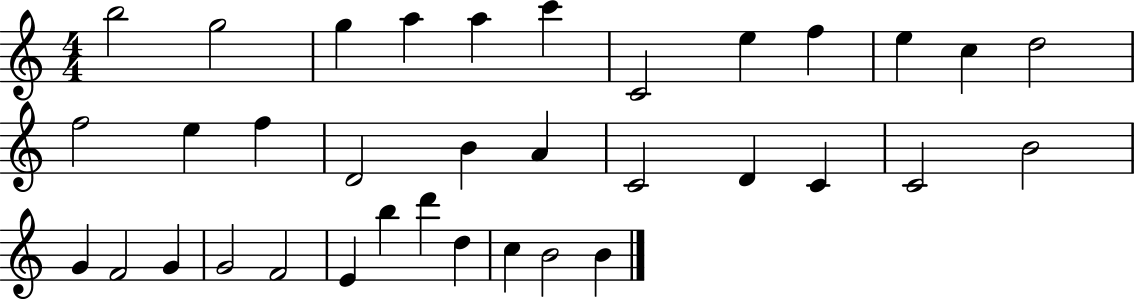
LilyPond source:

{
  \clef treble
  \numericTimeSignature
  \time 4/4
  \key c \major
  b''2 g''2 | g''4 a''4 a''4 c'''4 | c'2 e''4 f''4 | e''4 c''4 d''2 | \break f''2 e''4 f''4 | d'2 b'4 a'4 | c'2 d'4 c'4 | c'2 b'2 | \break g'4 f'2 g'4 | g'2 f'2 | e'4 b''4 d'''4 d''4 | c''4 b'2 b'4 | \break \bar "|."
}